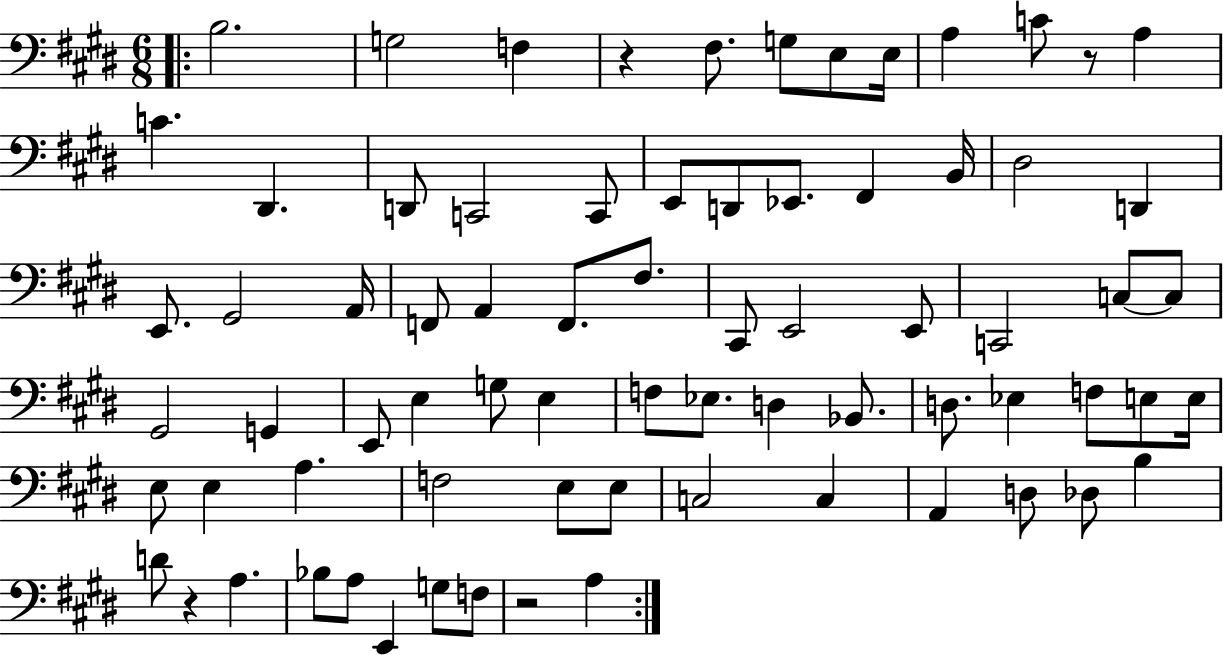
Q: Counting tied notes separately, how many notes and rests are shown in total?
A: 74